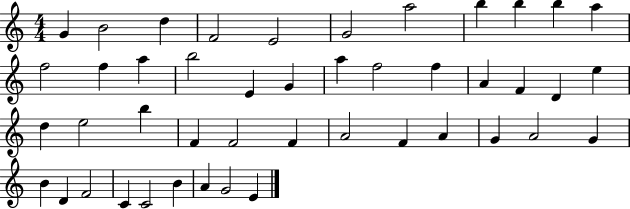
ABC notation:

X:1
T:
M:4/4
L:1/8
K:C
G2 B4 d2 | F4 E4 | G4 a4 | b2 b2 b2 a2 |
f4 f2 a2 | b4 E2 G2 | a2 f4 f2 | A2 F2 D2 e2 |
d2 e4 b2 | F2 F4 F2 | A4 F2 A2 | G2 A4 G2 |
B2 D2 F4 | C2 C4 B2 | A2 G4 E2 |]